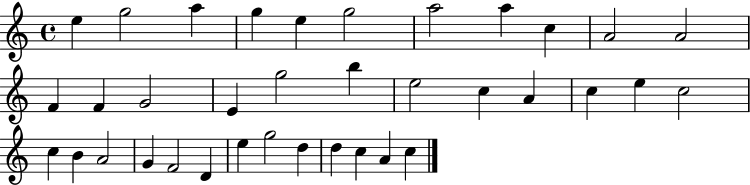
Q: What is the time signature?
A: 4/4